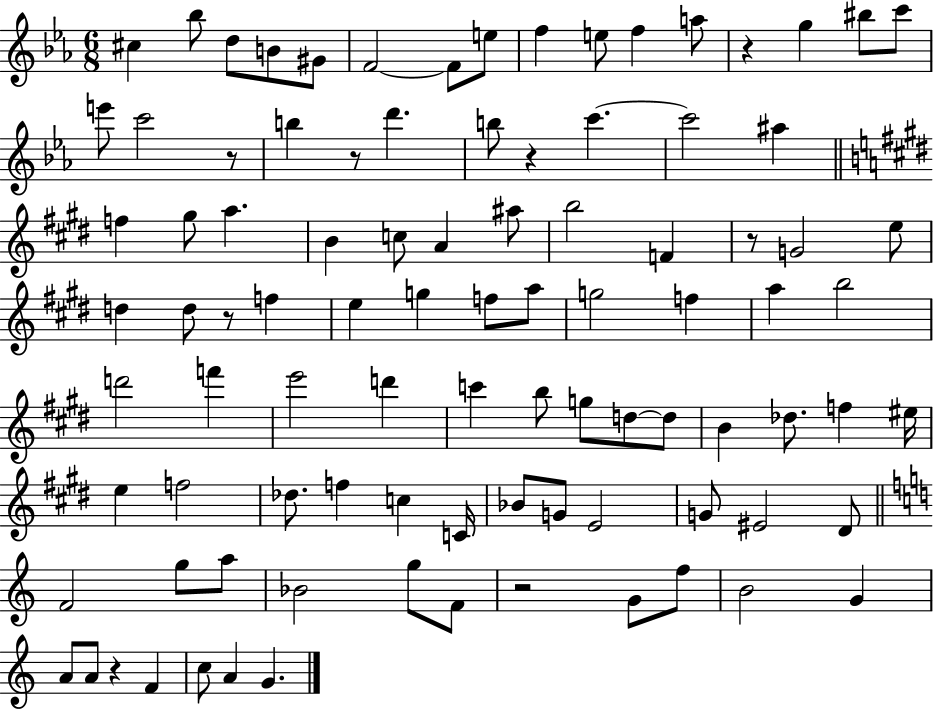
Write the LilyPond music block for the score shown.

{
  \clef treble
  \numericTimeSignature
  \time 6/8
  \key ees \major
  cis''4 bes''8 d''8 b'8 gis'8 | f'2~ f'8 e''8 | f''4 e''8 f''4 a''8 | r4 g''4 bis''8 c'''8 | \break e'''8 c'''2 r8 | b''4 r8 d'''4. | b''8 r4 c'''4.~ | c'''2 ais''4 | \break \bar "||" \break \key e \major f''4 gis''8 a''4. | b'4 c''8 a'4 ais''8 | b''2 f'4 | r8 g'2 e''8 | \break d''4 d''8 r8 f''4 | e''4 g''4 f''8 a''8 | g''2 f''4 | a''4 b''2 | \break d'''2 f'''4 | e'''2 d'''4 | c'''4 b''8 g''8 d''8~ d''8 | b'4 des''8. f''4 eis''16 | \break e''4 f''2 | des''8. f''4 c''4 c'16 | bes'8 g'8 e'2 | g'8 eis'2 dis'8 | \break \bar "||" \break \key a \minor f'2 g''8 a''8 | bes'2 g''8 f'8 | r2 g'8 f''8 | b'2 g'4 | \break a'8 a'8 r4 f'4 | c''8 a'4 g'4. | \bar "|."
}